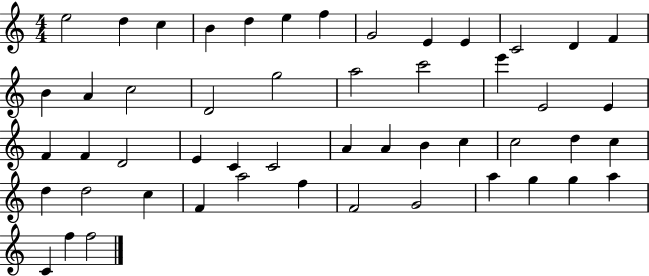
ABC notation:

X:1
T:
M:4/4
L:1/8
K:C
e4 d2 c2 | B2 d2 e2 f2 | G4 E2 E2 | C4 D2 F2 |
B2 A2 c4 | D4 g4 | a4 c'4 | e'2 E4 E2 |
F2 F2 D4 | E2 C2 C4 | A2 A2 B2 c2 | c4 d2 c2 |
d2 d4 c2 | F2 a4 f2 | F4 G4 | a2 g2 g2 a2 |
C2 f2 f4 |]